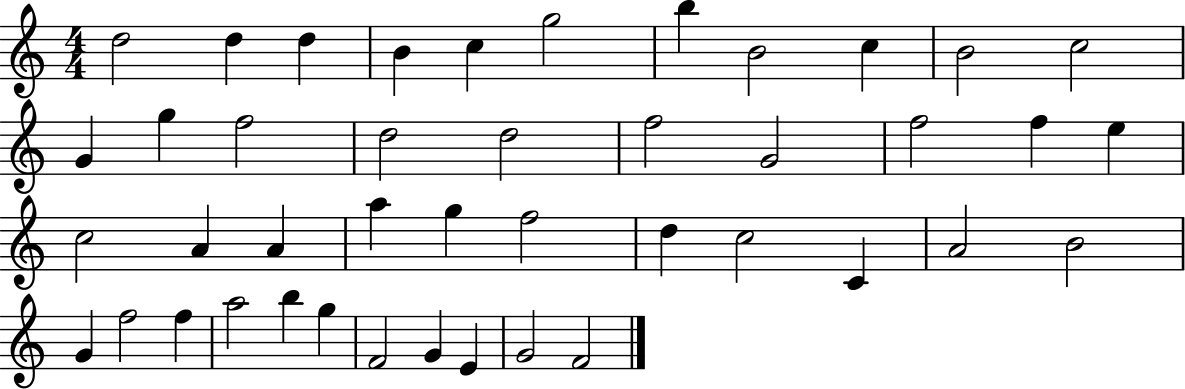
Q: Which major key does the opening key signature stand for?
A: C major